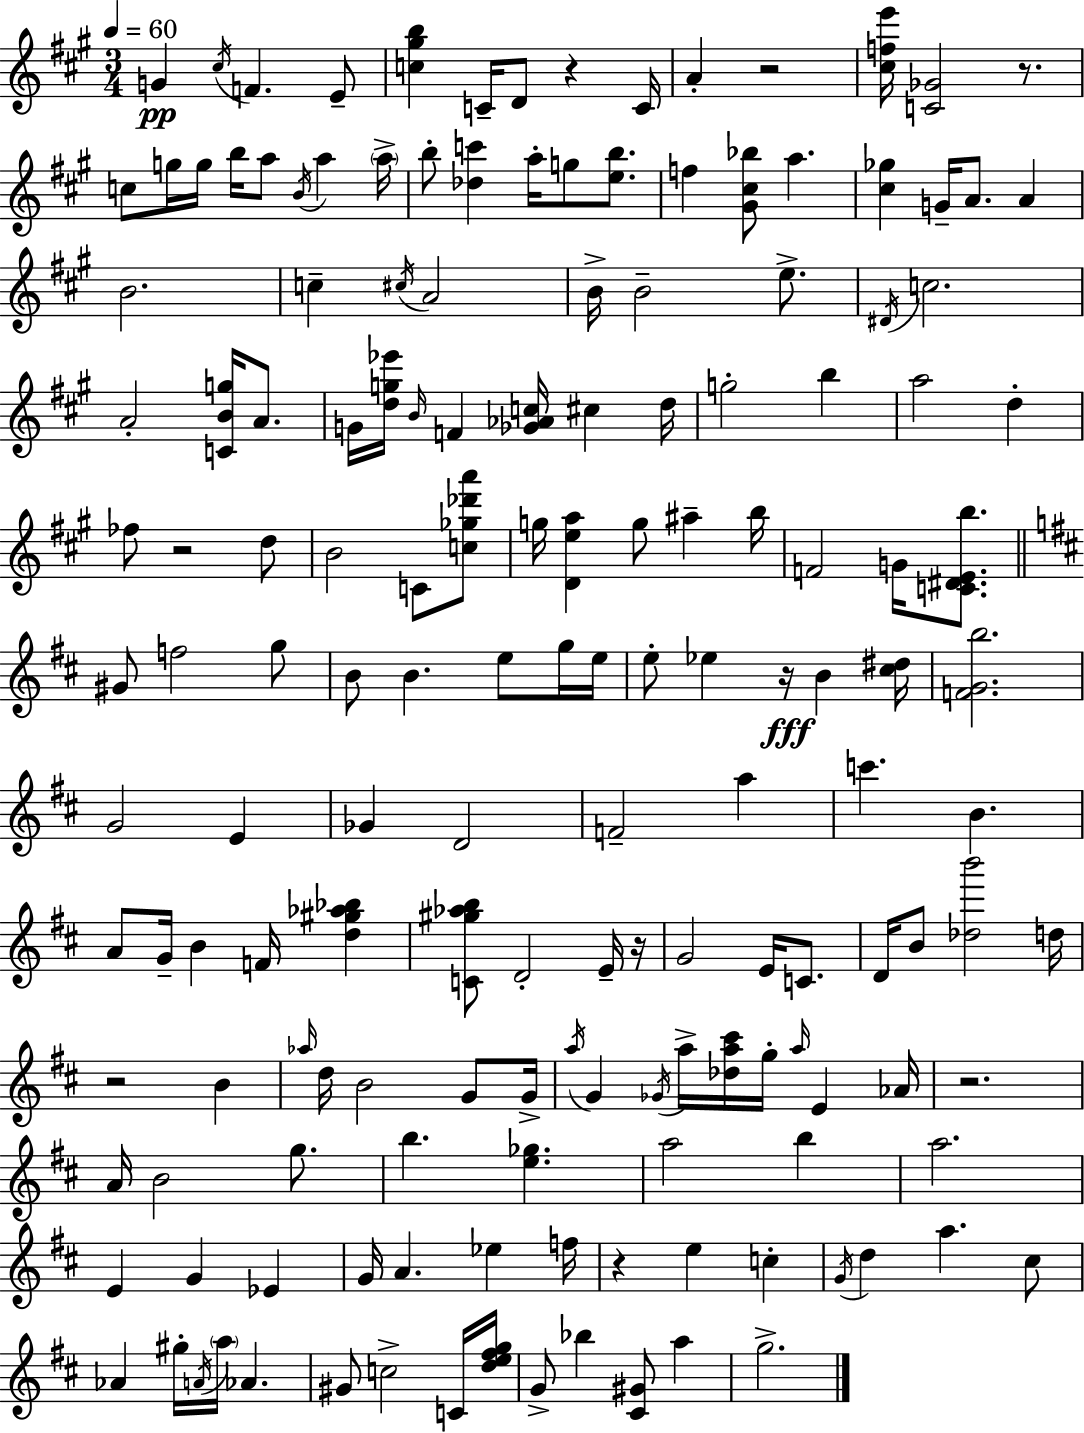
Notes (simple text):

G4/q {C#5/s} F4/q. E4/e [C5,G#5,B5]/q C4/s D4/e R/q C4/s A4/q R/h [C#5,F5,E6]/s [C4,Gb4]/h R/e. C5/e G5/s G5/s B5/s A5/e {B4/s} A5/q A5/s B5/e [Db5,C6]/q A5/s G5/e [E5,B5]/e. F5/q [G#4,C#5,Bb5]/e A5/q. [C#5,Gb5]/q G4/s A4/e. A4/q B4/h. C5/q {C#5/s} A4/h B4/s B4/h E5/e. {D#4/s} C5/h. A4/h [C4,B4,G5]/s A4/e. G4/s [D5,G5,Eb6]/s {B4/s} F4/q [Gb4,Ab4,C5]/s C#5/q D5/s G5/h B5/q A5/h D5/q Fb5/e R/h D5/e B4/h C4/e [C5,Gb5,Db6,A6]/e G5/s [D4,E5,A5]/q G5/e A#5/q B5/s F4/h G4/s [C4,D#4,E4,B5]/e. G#4/e F5/h G5/e B4/e B4/q. E5/e G5/s E5/s E5/e Eb5/q R/s B4/q [C#5,D#5]/s [F4,G4,B5]/h. G4/h E4/q Gb4/q D4/h F4/h A5/q C6/q. B4/q. A4/e G4/s B4/q F4/s [D5,G#5,Ab5,Bb5]/q [C4,G#5,Ab5,B5]/e D4/h E4/s R/s G4/h E4/s C4/e. D4/s B4/e [Db5,B6]/h D5/s R/h B4/q {Ab5/s} D5/s B4/h G4/e G4/s {A5/s} G4/q {Gb4/s} A5/s [Db5,A5,C#6]/s G5/s {A5/s} E4/q Ab4/s R/h. A4/s B4/h G5/e. B5/q. [E5,Gb5]/q. A5/h B5/q A5/h. E4/q G4/q Eb4/q G4/s A4/q. Eb5/q F5/s R/q E5/q C5/q {G4/s} D5/q A5/q. C#5/e Ab4/q G#5/s {A4/s} A5/s Ab4/q. G#4/e C5/h C4/s [D5,E5,F#5,G5]/s G4/e Bb5/q [C#4,G#4]/e A5/q G5/h.